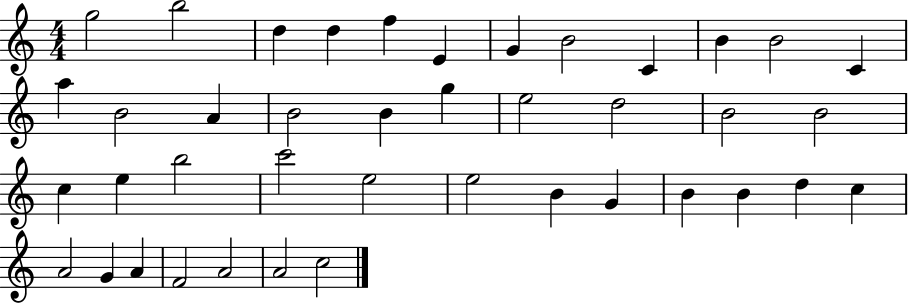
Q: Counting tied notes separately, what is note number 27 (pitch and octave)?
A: E5